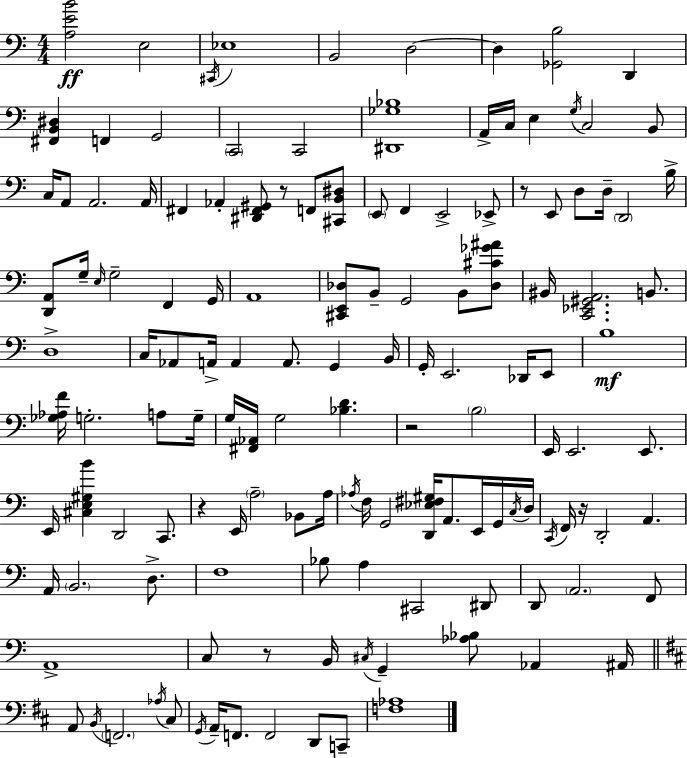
{
  \clef bass
  \numericTimeSignature
  \time 4/4
  \key a \minor
  <a e' b'>2\ff e2 | \acciaccatura { cis,16 } ees1 | b,2 d2~ | d4 <ges, b>2 d,4 | \break <fis, b, dis>4 f,4 g,2 | \parenthesize c,2 c,2 | <dis, ges bes>1 | a,16-> c16 e4 \acciaccatura { g16 } c2 b,8 | \break c16 a,8 a,2. a,16 | fis,4 aes,4-. <dis, fis, gis,>8 r8 f,8 <cis, b, dis>8 | \parenthesize e,8 f,4 e,2-> ees,8-> | r8 e,8 d8 d16-- \parenthesize d,2 b16-> | \break <d, a,>8 g16-- \grace { e16 } g2-- f,4 g,16 | a,1 | <cis, e, des>8 b,8-- g,2 b,8 <des cis' ges' ais'>8 | bis,16 <c, ees, gis, a,>2. b,8. | \break d1-> | c16 aes,8 a,16-> a,4 a,8. g,4 b,16 | g,16-. e,2. des,16 e,8 | b1\mf | \break <ges aes f'>16 g2.-. a8 g16-- | g16 <fis, aes,>16 g2 <bes d'>4. | r2 \parenthesize b2 | e,16 e,2. e,8. | \break e,16 <cis e gis b'>4 d,2 c,8. | r4 e,16 \parenthesize a2-- bes,8 a16 | \acciaccatura { aes16 } f16 g,2 <d, ees fis gis>16 a,8. e,16 g,16 \acciaccatura { c16 } d16 | \acciaccatura { c,16 } f,16 r16 d,2-. a,4. | \break a,16 \parenthesize b,2. d8.-> | f1 | bes8 a4 cis,2 dis,8 | d,8 \parenthesize a,2. f,8 | \break a,1-> | c8 r8 b,16 \acciaccatura { cis16 } g,4-- <aes bes>8 aes,4 ais,16 | \bar "||" \break \key b \minor a,8 \acciaccatura { b,16 } \parenthesize f,2. \acciaccatura { aes16 } cis8 | \acciaccatura { g,16 } a,16-- f,8. f,2 d,8 c,8-- | <f aes>1 | \bar "|."
}